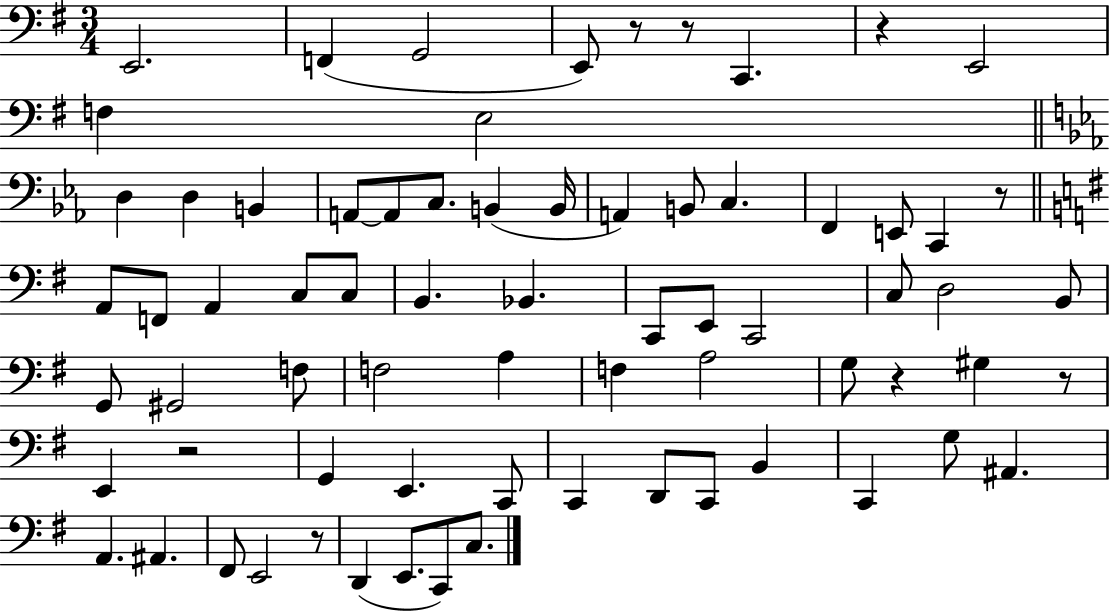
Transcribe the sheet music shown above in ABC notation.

X:1
T:
M:3/4
L:1/8
K:G clef=bass
E,,6 | (=F,,2 G,,4 | E,,) z z C,,3 | z2 E,,4 |
=F,2 E,4 ||
K:Cm clef=bass
D,2 D,2 =B,,2 | =A,,- =A,, C,3/2 (=B,,2 =B,,/2 | =A,,2) =B,, C,3 | F,,2 =E,, C,,2 z ||
K:G clef=bass
A,, =F,, A,,2 C, C, | B,,3 _B,,3 | C,, E,, C,,4 | C, D,4 B,, |
G,, ^G,,4 =F, | =F,4 A,2 | =F,2 A,4 | G, z2 ^G,2 z |
E,,2 z4 | G,,2 E,,3 C,, | C,,2 D,, C,, B,,2 | C,,2 G, ^A,,3 |
A,,3 ^A,,3 | F,, E,,4 z | (D,,2 E,,3/2 C,,) C,3/2 |]